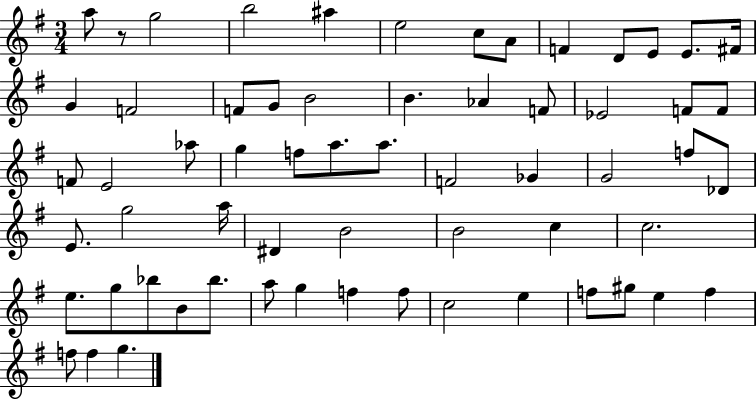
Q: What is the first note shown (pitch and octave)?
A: A5